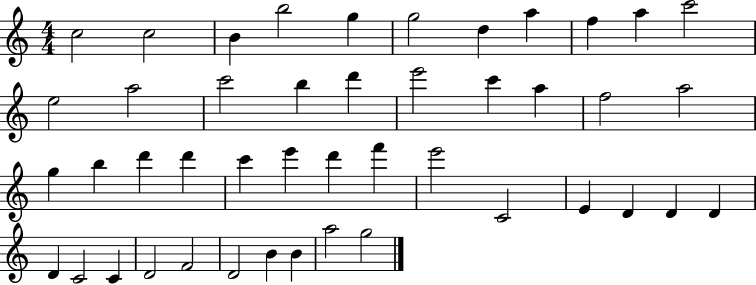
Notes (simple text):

C5/h C5/h B4/q B5/h G5/q G5/h D5/q A5/q F5/q A5/q C6/h E5/h A5/h C6/h B5/q D6/q E6/h C6/q A5/q F5/h A5/h G5/q B5/q D6/q D6/q C6/q E6/q D6/q F6/q E6/h C4/h E4/q D4/q D4/q D4/q D4/q C4/h C4/q D4/h F4/h D4/h B4/q B4/q A5/h G5/h